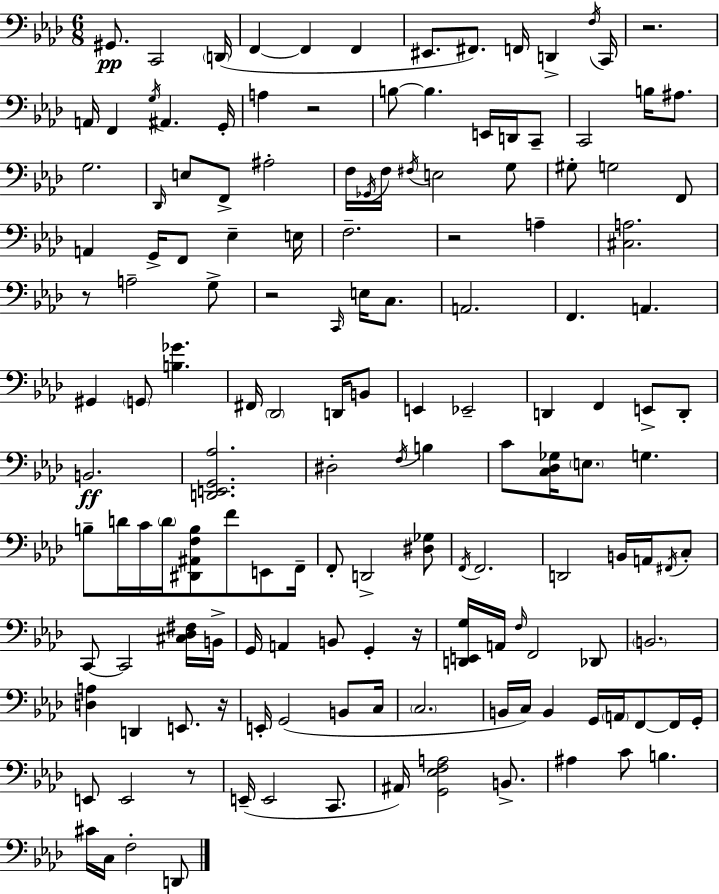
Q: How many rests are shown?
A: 8